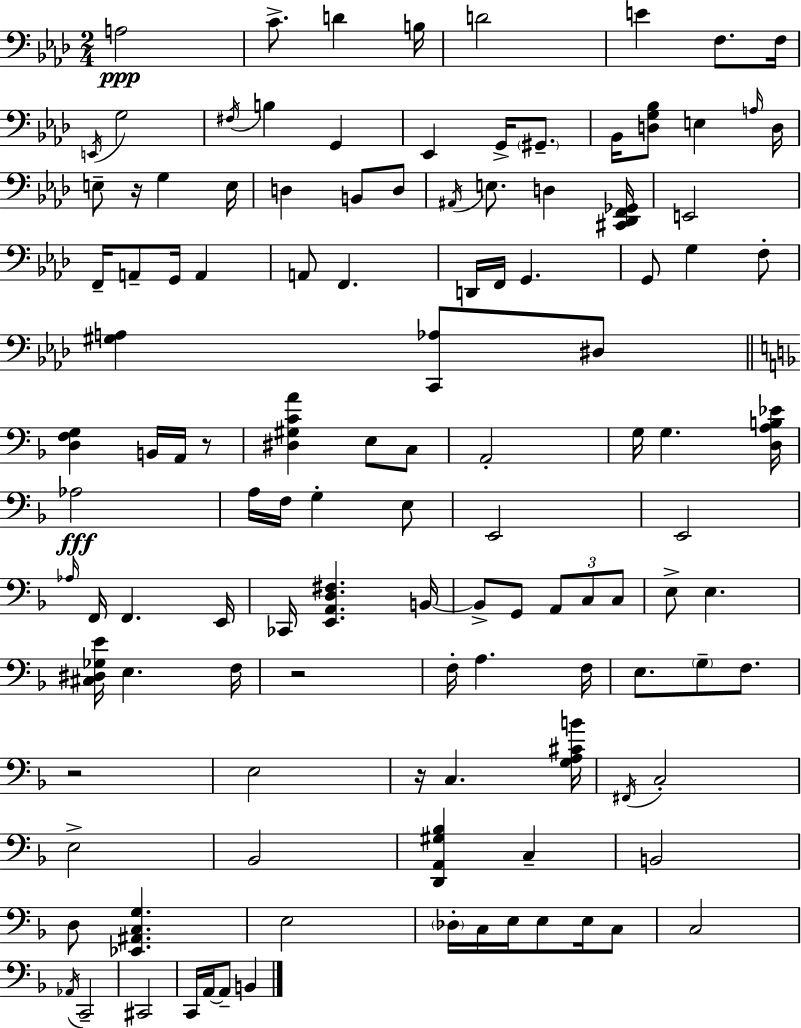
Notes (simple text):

A3/h C4/e. D4/q B3/s D4/h E4/q F3/e. F3/s {E2/s} G3/h {F#3/s} B3/q G2/q Eb2/q G2/s G#2/e. Bb2/s [D3,G3,Bb3]/e E3/q {A3/s} D3/s E3/e R/s G3/q E3/s D3/q B2/e D3/e {A#2/s} E3/e. D3/q [C#2,Db2,F2,Gb2]/s E2/h F2/s A2/e G2/s A2/q A2/e F2/q. D2/s F2/s G2/q. G2/e G3/q F3/e [G#3,A3]/q [C2,Ab3]/e D#3/e [D3,F3,G3]/q B2/s A2/s R/e [D#3,G#3,C4,A4]/q E3/e C3/e A2/h G3/s G3/q. [D3,A3,B3,Eb4]/s Ab3/h A3/s F3/s G3/q E3/e E2/h E2/h {Ab3/s} F2/s F2/q. E2/s Cb2/s [E2,A2,D3,F#3]/q. B2/s B2/e G2/e 3(A2/e C3/e C3/e) E3/e E3/q. [C#3,D#3,Gb3,E4]/s E3/q. F3/s R/h F3/s A3/q. F3/s E3/e. G3/e F3/e. R/h E3/h R/s C3/q. [G3,A3,C#4,B4]/s {F#2/s} C3/h E3/h Bb2/h [D2,A2,G#3,Bb3]/q C3/q B2/h D3/e [Eb2,A#2,C3,G3]/q. E3/h Db3/s C3/s E3/s E3/e E3/s C3/e C3/h {Ab2/s} C2/h C#2/h C2/s A2/s A2/e B2/q